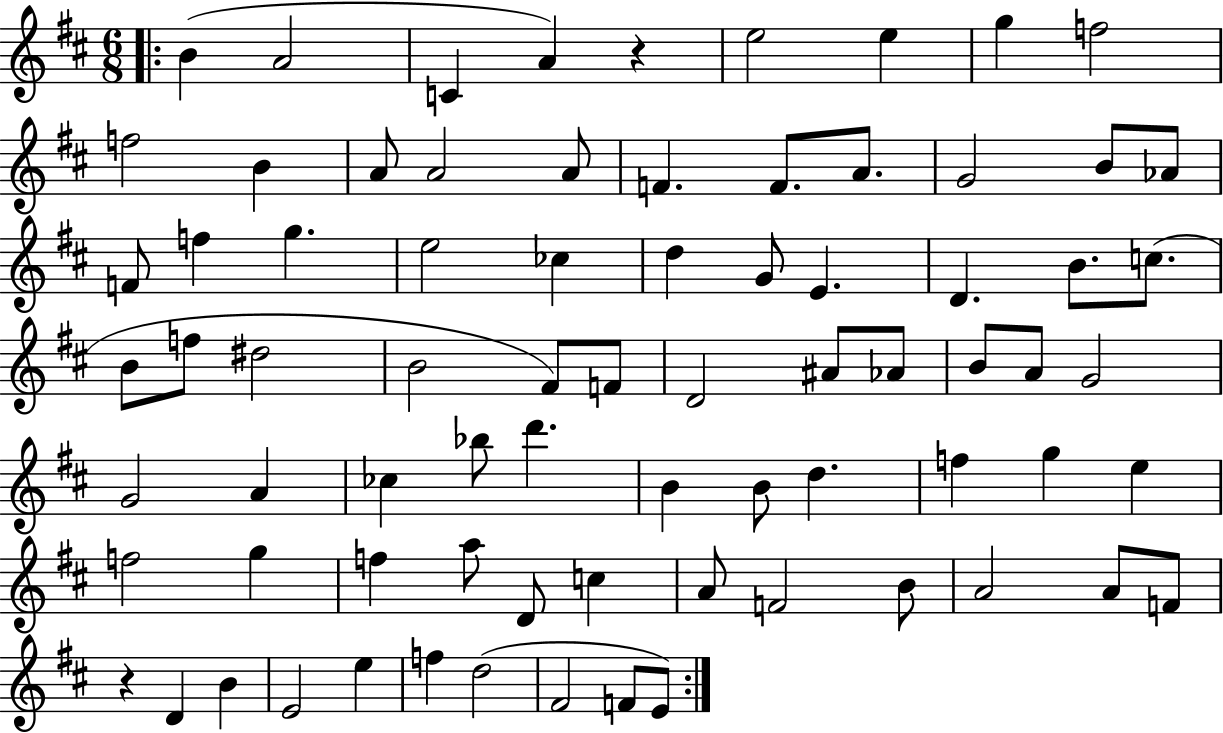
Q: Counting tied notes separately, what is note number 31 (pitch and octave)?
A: B4